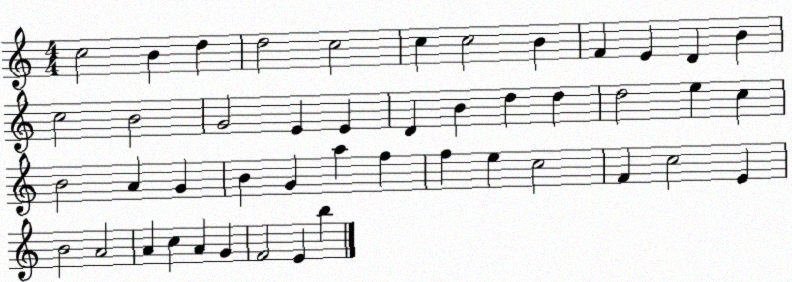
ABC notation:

X:1
T:
M:4/4
L:1/8
K:C
c4 B2 d2 | d4 c4 | c2 c4 B2 | F2 E2 D2 B2 |
c4 B4 | G4 E2 E2 | D2 B2 d2 d2 | d4 e2 c2 |
B4 A2 G2 | B2 G2 a2 f2 | f2 e2 c4 | F2 c4 E2 |
B4 A4 | A2 c2 A2 G2 | F4 E2 b2 |]